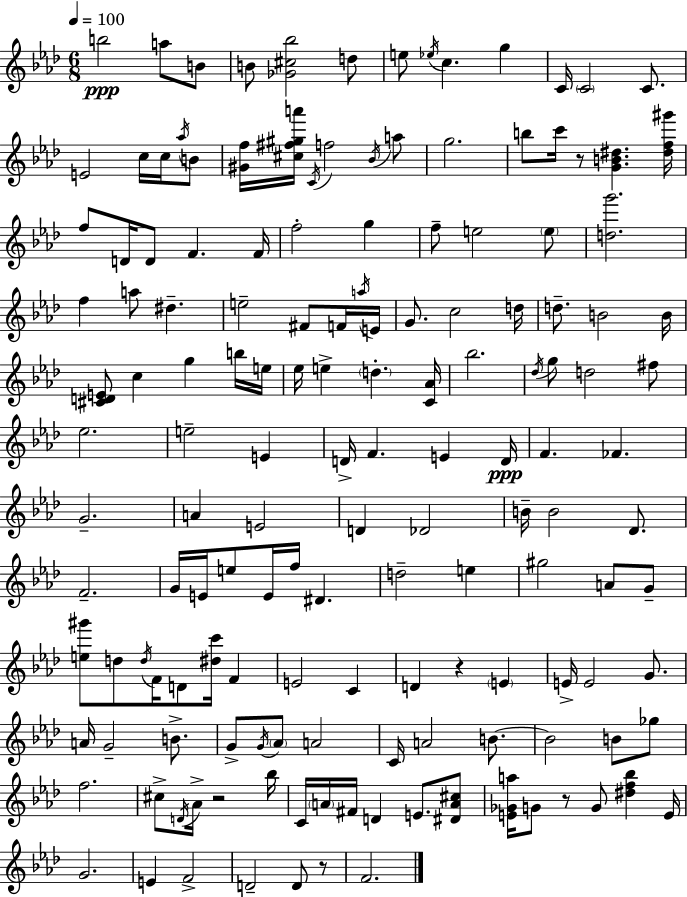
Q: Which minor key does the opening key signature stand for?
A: F minor